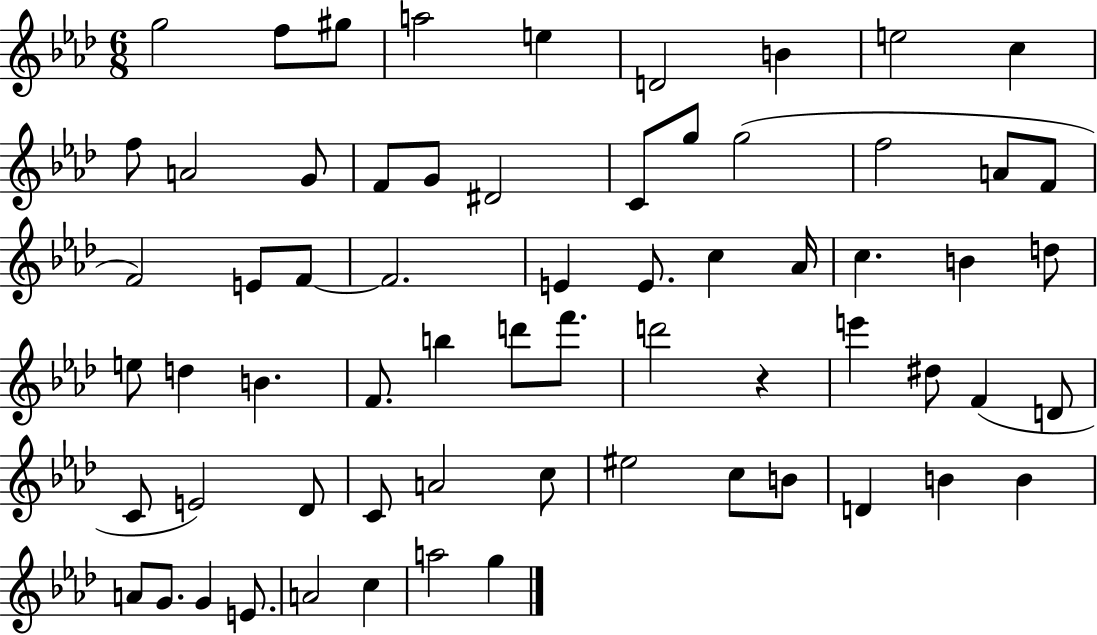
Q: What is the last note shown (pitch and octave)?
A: G5